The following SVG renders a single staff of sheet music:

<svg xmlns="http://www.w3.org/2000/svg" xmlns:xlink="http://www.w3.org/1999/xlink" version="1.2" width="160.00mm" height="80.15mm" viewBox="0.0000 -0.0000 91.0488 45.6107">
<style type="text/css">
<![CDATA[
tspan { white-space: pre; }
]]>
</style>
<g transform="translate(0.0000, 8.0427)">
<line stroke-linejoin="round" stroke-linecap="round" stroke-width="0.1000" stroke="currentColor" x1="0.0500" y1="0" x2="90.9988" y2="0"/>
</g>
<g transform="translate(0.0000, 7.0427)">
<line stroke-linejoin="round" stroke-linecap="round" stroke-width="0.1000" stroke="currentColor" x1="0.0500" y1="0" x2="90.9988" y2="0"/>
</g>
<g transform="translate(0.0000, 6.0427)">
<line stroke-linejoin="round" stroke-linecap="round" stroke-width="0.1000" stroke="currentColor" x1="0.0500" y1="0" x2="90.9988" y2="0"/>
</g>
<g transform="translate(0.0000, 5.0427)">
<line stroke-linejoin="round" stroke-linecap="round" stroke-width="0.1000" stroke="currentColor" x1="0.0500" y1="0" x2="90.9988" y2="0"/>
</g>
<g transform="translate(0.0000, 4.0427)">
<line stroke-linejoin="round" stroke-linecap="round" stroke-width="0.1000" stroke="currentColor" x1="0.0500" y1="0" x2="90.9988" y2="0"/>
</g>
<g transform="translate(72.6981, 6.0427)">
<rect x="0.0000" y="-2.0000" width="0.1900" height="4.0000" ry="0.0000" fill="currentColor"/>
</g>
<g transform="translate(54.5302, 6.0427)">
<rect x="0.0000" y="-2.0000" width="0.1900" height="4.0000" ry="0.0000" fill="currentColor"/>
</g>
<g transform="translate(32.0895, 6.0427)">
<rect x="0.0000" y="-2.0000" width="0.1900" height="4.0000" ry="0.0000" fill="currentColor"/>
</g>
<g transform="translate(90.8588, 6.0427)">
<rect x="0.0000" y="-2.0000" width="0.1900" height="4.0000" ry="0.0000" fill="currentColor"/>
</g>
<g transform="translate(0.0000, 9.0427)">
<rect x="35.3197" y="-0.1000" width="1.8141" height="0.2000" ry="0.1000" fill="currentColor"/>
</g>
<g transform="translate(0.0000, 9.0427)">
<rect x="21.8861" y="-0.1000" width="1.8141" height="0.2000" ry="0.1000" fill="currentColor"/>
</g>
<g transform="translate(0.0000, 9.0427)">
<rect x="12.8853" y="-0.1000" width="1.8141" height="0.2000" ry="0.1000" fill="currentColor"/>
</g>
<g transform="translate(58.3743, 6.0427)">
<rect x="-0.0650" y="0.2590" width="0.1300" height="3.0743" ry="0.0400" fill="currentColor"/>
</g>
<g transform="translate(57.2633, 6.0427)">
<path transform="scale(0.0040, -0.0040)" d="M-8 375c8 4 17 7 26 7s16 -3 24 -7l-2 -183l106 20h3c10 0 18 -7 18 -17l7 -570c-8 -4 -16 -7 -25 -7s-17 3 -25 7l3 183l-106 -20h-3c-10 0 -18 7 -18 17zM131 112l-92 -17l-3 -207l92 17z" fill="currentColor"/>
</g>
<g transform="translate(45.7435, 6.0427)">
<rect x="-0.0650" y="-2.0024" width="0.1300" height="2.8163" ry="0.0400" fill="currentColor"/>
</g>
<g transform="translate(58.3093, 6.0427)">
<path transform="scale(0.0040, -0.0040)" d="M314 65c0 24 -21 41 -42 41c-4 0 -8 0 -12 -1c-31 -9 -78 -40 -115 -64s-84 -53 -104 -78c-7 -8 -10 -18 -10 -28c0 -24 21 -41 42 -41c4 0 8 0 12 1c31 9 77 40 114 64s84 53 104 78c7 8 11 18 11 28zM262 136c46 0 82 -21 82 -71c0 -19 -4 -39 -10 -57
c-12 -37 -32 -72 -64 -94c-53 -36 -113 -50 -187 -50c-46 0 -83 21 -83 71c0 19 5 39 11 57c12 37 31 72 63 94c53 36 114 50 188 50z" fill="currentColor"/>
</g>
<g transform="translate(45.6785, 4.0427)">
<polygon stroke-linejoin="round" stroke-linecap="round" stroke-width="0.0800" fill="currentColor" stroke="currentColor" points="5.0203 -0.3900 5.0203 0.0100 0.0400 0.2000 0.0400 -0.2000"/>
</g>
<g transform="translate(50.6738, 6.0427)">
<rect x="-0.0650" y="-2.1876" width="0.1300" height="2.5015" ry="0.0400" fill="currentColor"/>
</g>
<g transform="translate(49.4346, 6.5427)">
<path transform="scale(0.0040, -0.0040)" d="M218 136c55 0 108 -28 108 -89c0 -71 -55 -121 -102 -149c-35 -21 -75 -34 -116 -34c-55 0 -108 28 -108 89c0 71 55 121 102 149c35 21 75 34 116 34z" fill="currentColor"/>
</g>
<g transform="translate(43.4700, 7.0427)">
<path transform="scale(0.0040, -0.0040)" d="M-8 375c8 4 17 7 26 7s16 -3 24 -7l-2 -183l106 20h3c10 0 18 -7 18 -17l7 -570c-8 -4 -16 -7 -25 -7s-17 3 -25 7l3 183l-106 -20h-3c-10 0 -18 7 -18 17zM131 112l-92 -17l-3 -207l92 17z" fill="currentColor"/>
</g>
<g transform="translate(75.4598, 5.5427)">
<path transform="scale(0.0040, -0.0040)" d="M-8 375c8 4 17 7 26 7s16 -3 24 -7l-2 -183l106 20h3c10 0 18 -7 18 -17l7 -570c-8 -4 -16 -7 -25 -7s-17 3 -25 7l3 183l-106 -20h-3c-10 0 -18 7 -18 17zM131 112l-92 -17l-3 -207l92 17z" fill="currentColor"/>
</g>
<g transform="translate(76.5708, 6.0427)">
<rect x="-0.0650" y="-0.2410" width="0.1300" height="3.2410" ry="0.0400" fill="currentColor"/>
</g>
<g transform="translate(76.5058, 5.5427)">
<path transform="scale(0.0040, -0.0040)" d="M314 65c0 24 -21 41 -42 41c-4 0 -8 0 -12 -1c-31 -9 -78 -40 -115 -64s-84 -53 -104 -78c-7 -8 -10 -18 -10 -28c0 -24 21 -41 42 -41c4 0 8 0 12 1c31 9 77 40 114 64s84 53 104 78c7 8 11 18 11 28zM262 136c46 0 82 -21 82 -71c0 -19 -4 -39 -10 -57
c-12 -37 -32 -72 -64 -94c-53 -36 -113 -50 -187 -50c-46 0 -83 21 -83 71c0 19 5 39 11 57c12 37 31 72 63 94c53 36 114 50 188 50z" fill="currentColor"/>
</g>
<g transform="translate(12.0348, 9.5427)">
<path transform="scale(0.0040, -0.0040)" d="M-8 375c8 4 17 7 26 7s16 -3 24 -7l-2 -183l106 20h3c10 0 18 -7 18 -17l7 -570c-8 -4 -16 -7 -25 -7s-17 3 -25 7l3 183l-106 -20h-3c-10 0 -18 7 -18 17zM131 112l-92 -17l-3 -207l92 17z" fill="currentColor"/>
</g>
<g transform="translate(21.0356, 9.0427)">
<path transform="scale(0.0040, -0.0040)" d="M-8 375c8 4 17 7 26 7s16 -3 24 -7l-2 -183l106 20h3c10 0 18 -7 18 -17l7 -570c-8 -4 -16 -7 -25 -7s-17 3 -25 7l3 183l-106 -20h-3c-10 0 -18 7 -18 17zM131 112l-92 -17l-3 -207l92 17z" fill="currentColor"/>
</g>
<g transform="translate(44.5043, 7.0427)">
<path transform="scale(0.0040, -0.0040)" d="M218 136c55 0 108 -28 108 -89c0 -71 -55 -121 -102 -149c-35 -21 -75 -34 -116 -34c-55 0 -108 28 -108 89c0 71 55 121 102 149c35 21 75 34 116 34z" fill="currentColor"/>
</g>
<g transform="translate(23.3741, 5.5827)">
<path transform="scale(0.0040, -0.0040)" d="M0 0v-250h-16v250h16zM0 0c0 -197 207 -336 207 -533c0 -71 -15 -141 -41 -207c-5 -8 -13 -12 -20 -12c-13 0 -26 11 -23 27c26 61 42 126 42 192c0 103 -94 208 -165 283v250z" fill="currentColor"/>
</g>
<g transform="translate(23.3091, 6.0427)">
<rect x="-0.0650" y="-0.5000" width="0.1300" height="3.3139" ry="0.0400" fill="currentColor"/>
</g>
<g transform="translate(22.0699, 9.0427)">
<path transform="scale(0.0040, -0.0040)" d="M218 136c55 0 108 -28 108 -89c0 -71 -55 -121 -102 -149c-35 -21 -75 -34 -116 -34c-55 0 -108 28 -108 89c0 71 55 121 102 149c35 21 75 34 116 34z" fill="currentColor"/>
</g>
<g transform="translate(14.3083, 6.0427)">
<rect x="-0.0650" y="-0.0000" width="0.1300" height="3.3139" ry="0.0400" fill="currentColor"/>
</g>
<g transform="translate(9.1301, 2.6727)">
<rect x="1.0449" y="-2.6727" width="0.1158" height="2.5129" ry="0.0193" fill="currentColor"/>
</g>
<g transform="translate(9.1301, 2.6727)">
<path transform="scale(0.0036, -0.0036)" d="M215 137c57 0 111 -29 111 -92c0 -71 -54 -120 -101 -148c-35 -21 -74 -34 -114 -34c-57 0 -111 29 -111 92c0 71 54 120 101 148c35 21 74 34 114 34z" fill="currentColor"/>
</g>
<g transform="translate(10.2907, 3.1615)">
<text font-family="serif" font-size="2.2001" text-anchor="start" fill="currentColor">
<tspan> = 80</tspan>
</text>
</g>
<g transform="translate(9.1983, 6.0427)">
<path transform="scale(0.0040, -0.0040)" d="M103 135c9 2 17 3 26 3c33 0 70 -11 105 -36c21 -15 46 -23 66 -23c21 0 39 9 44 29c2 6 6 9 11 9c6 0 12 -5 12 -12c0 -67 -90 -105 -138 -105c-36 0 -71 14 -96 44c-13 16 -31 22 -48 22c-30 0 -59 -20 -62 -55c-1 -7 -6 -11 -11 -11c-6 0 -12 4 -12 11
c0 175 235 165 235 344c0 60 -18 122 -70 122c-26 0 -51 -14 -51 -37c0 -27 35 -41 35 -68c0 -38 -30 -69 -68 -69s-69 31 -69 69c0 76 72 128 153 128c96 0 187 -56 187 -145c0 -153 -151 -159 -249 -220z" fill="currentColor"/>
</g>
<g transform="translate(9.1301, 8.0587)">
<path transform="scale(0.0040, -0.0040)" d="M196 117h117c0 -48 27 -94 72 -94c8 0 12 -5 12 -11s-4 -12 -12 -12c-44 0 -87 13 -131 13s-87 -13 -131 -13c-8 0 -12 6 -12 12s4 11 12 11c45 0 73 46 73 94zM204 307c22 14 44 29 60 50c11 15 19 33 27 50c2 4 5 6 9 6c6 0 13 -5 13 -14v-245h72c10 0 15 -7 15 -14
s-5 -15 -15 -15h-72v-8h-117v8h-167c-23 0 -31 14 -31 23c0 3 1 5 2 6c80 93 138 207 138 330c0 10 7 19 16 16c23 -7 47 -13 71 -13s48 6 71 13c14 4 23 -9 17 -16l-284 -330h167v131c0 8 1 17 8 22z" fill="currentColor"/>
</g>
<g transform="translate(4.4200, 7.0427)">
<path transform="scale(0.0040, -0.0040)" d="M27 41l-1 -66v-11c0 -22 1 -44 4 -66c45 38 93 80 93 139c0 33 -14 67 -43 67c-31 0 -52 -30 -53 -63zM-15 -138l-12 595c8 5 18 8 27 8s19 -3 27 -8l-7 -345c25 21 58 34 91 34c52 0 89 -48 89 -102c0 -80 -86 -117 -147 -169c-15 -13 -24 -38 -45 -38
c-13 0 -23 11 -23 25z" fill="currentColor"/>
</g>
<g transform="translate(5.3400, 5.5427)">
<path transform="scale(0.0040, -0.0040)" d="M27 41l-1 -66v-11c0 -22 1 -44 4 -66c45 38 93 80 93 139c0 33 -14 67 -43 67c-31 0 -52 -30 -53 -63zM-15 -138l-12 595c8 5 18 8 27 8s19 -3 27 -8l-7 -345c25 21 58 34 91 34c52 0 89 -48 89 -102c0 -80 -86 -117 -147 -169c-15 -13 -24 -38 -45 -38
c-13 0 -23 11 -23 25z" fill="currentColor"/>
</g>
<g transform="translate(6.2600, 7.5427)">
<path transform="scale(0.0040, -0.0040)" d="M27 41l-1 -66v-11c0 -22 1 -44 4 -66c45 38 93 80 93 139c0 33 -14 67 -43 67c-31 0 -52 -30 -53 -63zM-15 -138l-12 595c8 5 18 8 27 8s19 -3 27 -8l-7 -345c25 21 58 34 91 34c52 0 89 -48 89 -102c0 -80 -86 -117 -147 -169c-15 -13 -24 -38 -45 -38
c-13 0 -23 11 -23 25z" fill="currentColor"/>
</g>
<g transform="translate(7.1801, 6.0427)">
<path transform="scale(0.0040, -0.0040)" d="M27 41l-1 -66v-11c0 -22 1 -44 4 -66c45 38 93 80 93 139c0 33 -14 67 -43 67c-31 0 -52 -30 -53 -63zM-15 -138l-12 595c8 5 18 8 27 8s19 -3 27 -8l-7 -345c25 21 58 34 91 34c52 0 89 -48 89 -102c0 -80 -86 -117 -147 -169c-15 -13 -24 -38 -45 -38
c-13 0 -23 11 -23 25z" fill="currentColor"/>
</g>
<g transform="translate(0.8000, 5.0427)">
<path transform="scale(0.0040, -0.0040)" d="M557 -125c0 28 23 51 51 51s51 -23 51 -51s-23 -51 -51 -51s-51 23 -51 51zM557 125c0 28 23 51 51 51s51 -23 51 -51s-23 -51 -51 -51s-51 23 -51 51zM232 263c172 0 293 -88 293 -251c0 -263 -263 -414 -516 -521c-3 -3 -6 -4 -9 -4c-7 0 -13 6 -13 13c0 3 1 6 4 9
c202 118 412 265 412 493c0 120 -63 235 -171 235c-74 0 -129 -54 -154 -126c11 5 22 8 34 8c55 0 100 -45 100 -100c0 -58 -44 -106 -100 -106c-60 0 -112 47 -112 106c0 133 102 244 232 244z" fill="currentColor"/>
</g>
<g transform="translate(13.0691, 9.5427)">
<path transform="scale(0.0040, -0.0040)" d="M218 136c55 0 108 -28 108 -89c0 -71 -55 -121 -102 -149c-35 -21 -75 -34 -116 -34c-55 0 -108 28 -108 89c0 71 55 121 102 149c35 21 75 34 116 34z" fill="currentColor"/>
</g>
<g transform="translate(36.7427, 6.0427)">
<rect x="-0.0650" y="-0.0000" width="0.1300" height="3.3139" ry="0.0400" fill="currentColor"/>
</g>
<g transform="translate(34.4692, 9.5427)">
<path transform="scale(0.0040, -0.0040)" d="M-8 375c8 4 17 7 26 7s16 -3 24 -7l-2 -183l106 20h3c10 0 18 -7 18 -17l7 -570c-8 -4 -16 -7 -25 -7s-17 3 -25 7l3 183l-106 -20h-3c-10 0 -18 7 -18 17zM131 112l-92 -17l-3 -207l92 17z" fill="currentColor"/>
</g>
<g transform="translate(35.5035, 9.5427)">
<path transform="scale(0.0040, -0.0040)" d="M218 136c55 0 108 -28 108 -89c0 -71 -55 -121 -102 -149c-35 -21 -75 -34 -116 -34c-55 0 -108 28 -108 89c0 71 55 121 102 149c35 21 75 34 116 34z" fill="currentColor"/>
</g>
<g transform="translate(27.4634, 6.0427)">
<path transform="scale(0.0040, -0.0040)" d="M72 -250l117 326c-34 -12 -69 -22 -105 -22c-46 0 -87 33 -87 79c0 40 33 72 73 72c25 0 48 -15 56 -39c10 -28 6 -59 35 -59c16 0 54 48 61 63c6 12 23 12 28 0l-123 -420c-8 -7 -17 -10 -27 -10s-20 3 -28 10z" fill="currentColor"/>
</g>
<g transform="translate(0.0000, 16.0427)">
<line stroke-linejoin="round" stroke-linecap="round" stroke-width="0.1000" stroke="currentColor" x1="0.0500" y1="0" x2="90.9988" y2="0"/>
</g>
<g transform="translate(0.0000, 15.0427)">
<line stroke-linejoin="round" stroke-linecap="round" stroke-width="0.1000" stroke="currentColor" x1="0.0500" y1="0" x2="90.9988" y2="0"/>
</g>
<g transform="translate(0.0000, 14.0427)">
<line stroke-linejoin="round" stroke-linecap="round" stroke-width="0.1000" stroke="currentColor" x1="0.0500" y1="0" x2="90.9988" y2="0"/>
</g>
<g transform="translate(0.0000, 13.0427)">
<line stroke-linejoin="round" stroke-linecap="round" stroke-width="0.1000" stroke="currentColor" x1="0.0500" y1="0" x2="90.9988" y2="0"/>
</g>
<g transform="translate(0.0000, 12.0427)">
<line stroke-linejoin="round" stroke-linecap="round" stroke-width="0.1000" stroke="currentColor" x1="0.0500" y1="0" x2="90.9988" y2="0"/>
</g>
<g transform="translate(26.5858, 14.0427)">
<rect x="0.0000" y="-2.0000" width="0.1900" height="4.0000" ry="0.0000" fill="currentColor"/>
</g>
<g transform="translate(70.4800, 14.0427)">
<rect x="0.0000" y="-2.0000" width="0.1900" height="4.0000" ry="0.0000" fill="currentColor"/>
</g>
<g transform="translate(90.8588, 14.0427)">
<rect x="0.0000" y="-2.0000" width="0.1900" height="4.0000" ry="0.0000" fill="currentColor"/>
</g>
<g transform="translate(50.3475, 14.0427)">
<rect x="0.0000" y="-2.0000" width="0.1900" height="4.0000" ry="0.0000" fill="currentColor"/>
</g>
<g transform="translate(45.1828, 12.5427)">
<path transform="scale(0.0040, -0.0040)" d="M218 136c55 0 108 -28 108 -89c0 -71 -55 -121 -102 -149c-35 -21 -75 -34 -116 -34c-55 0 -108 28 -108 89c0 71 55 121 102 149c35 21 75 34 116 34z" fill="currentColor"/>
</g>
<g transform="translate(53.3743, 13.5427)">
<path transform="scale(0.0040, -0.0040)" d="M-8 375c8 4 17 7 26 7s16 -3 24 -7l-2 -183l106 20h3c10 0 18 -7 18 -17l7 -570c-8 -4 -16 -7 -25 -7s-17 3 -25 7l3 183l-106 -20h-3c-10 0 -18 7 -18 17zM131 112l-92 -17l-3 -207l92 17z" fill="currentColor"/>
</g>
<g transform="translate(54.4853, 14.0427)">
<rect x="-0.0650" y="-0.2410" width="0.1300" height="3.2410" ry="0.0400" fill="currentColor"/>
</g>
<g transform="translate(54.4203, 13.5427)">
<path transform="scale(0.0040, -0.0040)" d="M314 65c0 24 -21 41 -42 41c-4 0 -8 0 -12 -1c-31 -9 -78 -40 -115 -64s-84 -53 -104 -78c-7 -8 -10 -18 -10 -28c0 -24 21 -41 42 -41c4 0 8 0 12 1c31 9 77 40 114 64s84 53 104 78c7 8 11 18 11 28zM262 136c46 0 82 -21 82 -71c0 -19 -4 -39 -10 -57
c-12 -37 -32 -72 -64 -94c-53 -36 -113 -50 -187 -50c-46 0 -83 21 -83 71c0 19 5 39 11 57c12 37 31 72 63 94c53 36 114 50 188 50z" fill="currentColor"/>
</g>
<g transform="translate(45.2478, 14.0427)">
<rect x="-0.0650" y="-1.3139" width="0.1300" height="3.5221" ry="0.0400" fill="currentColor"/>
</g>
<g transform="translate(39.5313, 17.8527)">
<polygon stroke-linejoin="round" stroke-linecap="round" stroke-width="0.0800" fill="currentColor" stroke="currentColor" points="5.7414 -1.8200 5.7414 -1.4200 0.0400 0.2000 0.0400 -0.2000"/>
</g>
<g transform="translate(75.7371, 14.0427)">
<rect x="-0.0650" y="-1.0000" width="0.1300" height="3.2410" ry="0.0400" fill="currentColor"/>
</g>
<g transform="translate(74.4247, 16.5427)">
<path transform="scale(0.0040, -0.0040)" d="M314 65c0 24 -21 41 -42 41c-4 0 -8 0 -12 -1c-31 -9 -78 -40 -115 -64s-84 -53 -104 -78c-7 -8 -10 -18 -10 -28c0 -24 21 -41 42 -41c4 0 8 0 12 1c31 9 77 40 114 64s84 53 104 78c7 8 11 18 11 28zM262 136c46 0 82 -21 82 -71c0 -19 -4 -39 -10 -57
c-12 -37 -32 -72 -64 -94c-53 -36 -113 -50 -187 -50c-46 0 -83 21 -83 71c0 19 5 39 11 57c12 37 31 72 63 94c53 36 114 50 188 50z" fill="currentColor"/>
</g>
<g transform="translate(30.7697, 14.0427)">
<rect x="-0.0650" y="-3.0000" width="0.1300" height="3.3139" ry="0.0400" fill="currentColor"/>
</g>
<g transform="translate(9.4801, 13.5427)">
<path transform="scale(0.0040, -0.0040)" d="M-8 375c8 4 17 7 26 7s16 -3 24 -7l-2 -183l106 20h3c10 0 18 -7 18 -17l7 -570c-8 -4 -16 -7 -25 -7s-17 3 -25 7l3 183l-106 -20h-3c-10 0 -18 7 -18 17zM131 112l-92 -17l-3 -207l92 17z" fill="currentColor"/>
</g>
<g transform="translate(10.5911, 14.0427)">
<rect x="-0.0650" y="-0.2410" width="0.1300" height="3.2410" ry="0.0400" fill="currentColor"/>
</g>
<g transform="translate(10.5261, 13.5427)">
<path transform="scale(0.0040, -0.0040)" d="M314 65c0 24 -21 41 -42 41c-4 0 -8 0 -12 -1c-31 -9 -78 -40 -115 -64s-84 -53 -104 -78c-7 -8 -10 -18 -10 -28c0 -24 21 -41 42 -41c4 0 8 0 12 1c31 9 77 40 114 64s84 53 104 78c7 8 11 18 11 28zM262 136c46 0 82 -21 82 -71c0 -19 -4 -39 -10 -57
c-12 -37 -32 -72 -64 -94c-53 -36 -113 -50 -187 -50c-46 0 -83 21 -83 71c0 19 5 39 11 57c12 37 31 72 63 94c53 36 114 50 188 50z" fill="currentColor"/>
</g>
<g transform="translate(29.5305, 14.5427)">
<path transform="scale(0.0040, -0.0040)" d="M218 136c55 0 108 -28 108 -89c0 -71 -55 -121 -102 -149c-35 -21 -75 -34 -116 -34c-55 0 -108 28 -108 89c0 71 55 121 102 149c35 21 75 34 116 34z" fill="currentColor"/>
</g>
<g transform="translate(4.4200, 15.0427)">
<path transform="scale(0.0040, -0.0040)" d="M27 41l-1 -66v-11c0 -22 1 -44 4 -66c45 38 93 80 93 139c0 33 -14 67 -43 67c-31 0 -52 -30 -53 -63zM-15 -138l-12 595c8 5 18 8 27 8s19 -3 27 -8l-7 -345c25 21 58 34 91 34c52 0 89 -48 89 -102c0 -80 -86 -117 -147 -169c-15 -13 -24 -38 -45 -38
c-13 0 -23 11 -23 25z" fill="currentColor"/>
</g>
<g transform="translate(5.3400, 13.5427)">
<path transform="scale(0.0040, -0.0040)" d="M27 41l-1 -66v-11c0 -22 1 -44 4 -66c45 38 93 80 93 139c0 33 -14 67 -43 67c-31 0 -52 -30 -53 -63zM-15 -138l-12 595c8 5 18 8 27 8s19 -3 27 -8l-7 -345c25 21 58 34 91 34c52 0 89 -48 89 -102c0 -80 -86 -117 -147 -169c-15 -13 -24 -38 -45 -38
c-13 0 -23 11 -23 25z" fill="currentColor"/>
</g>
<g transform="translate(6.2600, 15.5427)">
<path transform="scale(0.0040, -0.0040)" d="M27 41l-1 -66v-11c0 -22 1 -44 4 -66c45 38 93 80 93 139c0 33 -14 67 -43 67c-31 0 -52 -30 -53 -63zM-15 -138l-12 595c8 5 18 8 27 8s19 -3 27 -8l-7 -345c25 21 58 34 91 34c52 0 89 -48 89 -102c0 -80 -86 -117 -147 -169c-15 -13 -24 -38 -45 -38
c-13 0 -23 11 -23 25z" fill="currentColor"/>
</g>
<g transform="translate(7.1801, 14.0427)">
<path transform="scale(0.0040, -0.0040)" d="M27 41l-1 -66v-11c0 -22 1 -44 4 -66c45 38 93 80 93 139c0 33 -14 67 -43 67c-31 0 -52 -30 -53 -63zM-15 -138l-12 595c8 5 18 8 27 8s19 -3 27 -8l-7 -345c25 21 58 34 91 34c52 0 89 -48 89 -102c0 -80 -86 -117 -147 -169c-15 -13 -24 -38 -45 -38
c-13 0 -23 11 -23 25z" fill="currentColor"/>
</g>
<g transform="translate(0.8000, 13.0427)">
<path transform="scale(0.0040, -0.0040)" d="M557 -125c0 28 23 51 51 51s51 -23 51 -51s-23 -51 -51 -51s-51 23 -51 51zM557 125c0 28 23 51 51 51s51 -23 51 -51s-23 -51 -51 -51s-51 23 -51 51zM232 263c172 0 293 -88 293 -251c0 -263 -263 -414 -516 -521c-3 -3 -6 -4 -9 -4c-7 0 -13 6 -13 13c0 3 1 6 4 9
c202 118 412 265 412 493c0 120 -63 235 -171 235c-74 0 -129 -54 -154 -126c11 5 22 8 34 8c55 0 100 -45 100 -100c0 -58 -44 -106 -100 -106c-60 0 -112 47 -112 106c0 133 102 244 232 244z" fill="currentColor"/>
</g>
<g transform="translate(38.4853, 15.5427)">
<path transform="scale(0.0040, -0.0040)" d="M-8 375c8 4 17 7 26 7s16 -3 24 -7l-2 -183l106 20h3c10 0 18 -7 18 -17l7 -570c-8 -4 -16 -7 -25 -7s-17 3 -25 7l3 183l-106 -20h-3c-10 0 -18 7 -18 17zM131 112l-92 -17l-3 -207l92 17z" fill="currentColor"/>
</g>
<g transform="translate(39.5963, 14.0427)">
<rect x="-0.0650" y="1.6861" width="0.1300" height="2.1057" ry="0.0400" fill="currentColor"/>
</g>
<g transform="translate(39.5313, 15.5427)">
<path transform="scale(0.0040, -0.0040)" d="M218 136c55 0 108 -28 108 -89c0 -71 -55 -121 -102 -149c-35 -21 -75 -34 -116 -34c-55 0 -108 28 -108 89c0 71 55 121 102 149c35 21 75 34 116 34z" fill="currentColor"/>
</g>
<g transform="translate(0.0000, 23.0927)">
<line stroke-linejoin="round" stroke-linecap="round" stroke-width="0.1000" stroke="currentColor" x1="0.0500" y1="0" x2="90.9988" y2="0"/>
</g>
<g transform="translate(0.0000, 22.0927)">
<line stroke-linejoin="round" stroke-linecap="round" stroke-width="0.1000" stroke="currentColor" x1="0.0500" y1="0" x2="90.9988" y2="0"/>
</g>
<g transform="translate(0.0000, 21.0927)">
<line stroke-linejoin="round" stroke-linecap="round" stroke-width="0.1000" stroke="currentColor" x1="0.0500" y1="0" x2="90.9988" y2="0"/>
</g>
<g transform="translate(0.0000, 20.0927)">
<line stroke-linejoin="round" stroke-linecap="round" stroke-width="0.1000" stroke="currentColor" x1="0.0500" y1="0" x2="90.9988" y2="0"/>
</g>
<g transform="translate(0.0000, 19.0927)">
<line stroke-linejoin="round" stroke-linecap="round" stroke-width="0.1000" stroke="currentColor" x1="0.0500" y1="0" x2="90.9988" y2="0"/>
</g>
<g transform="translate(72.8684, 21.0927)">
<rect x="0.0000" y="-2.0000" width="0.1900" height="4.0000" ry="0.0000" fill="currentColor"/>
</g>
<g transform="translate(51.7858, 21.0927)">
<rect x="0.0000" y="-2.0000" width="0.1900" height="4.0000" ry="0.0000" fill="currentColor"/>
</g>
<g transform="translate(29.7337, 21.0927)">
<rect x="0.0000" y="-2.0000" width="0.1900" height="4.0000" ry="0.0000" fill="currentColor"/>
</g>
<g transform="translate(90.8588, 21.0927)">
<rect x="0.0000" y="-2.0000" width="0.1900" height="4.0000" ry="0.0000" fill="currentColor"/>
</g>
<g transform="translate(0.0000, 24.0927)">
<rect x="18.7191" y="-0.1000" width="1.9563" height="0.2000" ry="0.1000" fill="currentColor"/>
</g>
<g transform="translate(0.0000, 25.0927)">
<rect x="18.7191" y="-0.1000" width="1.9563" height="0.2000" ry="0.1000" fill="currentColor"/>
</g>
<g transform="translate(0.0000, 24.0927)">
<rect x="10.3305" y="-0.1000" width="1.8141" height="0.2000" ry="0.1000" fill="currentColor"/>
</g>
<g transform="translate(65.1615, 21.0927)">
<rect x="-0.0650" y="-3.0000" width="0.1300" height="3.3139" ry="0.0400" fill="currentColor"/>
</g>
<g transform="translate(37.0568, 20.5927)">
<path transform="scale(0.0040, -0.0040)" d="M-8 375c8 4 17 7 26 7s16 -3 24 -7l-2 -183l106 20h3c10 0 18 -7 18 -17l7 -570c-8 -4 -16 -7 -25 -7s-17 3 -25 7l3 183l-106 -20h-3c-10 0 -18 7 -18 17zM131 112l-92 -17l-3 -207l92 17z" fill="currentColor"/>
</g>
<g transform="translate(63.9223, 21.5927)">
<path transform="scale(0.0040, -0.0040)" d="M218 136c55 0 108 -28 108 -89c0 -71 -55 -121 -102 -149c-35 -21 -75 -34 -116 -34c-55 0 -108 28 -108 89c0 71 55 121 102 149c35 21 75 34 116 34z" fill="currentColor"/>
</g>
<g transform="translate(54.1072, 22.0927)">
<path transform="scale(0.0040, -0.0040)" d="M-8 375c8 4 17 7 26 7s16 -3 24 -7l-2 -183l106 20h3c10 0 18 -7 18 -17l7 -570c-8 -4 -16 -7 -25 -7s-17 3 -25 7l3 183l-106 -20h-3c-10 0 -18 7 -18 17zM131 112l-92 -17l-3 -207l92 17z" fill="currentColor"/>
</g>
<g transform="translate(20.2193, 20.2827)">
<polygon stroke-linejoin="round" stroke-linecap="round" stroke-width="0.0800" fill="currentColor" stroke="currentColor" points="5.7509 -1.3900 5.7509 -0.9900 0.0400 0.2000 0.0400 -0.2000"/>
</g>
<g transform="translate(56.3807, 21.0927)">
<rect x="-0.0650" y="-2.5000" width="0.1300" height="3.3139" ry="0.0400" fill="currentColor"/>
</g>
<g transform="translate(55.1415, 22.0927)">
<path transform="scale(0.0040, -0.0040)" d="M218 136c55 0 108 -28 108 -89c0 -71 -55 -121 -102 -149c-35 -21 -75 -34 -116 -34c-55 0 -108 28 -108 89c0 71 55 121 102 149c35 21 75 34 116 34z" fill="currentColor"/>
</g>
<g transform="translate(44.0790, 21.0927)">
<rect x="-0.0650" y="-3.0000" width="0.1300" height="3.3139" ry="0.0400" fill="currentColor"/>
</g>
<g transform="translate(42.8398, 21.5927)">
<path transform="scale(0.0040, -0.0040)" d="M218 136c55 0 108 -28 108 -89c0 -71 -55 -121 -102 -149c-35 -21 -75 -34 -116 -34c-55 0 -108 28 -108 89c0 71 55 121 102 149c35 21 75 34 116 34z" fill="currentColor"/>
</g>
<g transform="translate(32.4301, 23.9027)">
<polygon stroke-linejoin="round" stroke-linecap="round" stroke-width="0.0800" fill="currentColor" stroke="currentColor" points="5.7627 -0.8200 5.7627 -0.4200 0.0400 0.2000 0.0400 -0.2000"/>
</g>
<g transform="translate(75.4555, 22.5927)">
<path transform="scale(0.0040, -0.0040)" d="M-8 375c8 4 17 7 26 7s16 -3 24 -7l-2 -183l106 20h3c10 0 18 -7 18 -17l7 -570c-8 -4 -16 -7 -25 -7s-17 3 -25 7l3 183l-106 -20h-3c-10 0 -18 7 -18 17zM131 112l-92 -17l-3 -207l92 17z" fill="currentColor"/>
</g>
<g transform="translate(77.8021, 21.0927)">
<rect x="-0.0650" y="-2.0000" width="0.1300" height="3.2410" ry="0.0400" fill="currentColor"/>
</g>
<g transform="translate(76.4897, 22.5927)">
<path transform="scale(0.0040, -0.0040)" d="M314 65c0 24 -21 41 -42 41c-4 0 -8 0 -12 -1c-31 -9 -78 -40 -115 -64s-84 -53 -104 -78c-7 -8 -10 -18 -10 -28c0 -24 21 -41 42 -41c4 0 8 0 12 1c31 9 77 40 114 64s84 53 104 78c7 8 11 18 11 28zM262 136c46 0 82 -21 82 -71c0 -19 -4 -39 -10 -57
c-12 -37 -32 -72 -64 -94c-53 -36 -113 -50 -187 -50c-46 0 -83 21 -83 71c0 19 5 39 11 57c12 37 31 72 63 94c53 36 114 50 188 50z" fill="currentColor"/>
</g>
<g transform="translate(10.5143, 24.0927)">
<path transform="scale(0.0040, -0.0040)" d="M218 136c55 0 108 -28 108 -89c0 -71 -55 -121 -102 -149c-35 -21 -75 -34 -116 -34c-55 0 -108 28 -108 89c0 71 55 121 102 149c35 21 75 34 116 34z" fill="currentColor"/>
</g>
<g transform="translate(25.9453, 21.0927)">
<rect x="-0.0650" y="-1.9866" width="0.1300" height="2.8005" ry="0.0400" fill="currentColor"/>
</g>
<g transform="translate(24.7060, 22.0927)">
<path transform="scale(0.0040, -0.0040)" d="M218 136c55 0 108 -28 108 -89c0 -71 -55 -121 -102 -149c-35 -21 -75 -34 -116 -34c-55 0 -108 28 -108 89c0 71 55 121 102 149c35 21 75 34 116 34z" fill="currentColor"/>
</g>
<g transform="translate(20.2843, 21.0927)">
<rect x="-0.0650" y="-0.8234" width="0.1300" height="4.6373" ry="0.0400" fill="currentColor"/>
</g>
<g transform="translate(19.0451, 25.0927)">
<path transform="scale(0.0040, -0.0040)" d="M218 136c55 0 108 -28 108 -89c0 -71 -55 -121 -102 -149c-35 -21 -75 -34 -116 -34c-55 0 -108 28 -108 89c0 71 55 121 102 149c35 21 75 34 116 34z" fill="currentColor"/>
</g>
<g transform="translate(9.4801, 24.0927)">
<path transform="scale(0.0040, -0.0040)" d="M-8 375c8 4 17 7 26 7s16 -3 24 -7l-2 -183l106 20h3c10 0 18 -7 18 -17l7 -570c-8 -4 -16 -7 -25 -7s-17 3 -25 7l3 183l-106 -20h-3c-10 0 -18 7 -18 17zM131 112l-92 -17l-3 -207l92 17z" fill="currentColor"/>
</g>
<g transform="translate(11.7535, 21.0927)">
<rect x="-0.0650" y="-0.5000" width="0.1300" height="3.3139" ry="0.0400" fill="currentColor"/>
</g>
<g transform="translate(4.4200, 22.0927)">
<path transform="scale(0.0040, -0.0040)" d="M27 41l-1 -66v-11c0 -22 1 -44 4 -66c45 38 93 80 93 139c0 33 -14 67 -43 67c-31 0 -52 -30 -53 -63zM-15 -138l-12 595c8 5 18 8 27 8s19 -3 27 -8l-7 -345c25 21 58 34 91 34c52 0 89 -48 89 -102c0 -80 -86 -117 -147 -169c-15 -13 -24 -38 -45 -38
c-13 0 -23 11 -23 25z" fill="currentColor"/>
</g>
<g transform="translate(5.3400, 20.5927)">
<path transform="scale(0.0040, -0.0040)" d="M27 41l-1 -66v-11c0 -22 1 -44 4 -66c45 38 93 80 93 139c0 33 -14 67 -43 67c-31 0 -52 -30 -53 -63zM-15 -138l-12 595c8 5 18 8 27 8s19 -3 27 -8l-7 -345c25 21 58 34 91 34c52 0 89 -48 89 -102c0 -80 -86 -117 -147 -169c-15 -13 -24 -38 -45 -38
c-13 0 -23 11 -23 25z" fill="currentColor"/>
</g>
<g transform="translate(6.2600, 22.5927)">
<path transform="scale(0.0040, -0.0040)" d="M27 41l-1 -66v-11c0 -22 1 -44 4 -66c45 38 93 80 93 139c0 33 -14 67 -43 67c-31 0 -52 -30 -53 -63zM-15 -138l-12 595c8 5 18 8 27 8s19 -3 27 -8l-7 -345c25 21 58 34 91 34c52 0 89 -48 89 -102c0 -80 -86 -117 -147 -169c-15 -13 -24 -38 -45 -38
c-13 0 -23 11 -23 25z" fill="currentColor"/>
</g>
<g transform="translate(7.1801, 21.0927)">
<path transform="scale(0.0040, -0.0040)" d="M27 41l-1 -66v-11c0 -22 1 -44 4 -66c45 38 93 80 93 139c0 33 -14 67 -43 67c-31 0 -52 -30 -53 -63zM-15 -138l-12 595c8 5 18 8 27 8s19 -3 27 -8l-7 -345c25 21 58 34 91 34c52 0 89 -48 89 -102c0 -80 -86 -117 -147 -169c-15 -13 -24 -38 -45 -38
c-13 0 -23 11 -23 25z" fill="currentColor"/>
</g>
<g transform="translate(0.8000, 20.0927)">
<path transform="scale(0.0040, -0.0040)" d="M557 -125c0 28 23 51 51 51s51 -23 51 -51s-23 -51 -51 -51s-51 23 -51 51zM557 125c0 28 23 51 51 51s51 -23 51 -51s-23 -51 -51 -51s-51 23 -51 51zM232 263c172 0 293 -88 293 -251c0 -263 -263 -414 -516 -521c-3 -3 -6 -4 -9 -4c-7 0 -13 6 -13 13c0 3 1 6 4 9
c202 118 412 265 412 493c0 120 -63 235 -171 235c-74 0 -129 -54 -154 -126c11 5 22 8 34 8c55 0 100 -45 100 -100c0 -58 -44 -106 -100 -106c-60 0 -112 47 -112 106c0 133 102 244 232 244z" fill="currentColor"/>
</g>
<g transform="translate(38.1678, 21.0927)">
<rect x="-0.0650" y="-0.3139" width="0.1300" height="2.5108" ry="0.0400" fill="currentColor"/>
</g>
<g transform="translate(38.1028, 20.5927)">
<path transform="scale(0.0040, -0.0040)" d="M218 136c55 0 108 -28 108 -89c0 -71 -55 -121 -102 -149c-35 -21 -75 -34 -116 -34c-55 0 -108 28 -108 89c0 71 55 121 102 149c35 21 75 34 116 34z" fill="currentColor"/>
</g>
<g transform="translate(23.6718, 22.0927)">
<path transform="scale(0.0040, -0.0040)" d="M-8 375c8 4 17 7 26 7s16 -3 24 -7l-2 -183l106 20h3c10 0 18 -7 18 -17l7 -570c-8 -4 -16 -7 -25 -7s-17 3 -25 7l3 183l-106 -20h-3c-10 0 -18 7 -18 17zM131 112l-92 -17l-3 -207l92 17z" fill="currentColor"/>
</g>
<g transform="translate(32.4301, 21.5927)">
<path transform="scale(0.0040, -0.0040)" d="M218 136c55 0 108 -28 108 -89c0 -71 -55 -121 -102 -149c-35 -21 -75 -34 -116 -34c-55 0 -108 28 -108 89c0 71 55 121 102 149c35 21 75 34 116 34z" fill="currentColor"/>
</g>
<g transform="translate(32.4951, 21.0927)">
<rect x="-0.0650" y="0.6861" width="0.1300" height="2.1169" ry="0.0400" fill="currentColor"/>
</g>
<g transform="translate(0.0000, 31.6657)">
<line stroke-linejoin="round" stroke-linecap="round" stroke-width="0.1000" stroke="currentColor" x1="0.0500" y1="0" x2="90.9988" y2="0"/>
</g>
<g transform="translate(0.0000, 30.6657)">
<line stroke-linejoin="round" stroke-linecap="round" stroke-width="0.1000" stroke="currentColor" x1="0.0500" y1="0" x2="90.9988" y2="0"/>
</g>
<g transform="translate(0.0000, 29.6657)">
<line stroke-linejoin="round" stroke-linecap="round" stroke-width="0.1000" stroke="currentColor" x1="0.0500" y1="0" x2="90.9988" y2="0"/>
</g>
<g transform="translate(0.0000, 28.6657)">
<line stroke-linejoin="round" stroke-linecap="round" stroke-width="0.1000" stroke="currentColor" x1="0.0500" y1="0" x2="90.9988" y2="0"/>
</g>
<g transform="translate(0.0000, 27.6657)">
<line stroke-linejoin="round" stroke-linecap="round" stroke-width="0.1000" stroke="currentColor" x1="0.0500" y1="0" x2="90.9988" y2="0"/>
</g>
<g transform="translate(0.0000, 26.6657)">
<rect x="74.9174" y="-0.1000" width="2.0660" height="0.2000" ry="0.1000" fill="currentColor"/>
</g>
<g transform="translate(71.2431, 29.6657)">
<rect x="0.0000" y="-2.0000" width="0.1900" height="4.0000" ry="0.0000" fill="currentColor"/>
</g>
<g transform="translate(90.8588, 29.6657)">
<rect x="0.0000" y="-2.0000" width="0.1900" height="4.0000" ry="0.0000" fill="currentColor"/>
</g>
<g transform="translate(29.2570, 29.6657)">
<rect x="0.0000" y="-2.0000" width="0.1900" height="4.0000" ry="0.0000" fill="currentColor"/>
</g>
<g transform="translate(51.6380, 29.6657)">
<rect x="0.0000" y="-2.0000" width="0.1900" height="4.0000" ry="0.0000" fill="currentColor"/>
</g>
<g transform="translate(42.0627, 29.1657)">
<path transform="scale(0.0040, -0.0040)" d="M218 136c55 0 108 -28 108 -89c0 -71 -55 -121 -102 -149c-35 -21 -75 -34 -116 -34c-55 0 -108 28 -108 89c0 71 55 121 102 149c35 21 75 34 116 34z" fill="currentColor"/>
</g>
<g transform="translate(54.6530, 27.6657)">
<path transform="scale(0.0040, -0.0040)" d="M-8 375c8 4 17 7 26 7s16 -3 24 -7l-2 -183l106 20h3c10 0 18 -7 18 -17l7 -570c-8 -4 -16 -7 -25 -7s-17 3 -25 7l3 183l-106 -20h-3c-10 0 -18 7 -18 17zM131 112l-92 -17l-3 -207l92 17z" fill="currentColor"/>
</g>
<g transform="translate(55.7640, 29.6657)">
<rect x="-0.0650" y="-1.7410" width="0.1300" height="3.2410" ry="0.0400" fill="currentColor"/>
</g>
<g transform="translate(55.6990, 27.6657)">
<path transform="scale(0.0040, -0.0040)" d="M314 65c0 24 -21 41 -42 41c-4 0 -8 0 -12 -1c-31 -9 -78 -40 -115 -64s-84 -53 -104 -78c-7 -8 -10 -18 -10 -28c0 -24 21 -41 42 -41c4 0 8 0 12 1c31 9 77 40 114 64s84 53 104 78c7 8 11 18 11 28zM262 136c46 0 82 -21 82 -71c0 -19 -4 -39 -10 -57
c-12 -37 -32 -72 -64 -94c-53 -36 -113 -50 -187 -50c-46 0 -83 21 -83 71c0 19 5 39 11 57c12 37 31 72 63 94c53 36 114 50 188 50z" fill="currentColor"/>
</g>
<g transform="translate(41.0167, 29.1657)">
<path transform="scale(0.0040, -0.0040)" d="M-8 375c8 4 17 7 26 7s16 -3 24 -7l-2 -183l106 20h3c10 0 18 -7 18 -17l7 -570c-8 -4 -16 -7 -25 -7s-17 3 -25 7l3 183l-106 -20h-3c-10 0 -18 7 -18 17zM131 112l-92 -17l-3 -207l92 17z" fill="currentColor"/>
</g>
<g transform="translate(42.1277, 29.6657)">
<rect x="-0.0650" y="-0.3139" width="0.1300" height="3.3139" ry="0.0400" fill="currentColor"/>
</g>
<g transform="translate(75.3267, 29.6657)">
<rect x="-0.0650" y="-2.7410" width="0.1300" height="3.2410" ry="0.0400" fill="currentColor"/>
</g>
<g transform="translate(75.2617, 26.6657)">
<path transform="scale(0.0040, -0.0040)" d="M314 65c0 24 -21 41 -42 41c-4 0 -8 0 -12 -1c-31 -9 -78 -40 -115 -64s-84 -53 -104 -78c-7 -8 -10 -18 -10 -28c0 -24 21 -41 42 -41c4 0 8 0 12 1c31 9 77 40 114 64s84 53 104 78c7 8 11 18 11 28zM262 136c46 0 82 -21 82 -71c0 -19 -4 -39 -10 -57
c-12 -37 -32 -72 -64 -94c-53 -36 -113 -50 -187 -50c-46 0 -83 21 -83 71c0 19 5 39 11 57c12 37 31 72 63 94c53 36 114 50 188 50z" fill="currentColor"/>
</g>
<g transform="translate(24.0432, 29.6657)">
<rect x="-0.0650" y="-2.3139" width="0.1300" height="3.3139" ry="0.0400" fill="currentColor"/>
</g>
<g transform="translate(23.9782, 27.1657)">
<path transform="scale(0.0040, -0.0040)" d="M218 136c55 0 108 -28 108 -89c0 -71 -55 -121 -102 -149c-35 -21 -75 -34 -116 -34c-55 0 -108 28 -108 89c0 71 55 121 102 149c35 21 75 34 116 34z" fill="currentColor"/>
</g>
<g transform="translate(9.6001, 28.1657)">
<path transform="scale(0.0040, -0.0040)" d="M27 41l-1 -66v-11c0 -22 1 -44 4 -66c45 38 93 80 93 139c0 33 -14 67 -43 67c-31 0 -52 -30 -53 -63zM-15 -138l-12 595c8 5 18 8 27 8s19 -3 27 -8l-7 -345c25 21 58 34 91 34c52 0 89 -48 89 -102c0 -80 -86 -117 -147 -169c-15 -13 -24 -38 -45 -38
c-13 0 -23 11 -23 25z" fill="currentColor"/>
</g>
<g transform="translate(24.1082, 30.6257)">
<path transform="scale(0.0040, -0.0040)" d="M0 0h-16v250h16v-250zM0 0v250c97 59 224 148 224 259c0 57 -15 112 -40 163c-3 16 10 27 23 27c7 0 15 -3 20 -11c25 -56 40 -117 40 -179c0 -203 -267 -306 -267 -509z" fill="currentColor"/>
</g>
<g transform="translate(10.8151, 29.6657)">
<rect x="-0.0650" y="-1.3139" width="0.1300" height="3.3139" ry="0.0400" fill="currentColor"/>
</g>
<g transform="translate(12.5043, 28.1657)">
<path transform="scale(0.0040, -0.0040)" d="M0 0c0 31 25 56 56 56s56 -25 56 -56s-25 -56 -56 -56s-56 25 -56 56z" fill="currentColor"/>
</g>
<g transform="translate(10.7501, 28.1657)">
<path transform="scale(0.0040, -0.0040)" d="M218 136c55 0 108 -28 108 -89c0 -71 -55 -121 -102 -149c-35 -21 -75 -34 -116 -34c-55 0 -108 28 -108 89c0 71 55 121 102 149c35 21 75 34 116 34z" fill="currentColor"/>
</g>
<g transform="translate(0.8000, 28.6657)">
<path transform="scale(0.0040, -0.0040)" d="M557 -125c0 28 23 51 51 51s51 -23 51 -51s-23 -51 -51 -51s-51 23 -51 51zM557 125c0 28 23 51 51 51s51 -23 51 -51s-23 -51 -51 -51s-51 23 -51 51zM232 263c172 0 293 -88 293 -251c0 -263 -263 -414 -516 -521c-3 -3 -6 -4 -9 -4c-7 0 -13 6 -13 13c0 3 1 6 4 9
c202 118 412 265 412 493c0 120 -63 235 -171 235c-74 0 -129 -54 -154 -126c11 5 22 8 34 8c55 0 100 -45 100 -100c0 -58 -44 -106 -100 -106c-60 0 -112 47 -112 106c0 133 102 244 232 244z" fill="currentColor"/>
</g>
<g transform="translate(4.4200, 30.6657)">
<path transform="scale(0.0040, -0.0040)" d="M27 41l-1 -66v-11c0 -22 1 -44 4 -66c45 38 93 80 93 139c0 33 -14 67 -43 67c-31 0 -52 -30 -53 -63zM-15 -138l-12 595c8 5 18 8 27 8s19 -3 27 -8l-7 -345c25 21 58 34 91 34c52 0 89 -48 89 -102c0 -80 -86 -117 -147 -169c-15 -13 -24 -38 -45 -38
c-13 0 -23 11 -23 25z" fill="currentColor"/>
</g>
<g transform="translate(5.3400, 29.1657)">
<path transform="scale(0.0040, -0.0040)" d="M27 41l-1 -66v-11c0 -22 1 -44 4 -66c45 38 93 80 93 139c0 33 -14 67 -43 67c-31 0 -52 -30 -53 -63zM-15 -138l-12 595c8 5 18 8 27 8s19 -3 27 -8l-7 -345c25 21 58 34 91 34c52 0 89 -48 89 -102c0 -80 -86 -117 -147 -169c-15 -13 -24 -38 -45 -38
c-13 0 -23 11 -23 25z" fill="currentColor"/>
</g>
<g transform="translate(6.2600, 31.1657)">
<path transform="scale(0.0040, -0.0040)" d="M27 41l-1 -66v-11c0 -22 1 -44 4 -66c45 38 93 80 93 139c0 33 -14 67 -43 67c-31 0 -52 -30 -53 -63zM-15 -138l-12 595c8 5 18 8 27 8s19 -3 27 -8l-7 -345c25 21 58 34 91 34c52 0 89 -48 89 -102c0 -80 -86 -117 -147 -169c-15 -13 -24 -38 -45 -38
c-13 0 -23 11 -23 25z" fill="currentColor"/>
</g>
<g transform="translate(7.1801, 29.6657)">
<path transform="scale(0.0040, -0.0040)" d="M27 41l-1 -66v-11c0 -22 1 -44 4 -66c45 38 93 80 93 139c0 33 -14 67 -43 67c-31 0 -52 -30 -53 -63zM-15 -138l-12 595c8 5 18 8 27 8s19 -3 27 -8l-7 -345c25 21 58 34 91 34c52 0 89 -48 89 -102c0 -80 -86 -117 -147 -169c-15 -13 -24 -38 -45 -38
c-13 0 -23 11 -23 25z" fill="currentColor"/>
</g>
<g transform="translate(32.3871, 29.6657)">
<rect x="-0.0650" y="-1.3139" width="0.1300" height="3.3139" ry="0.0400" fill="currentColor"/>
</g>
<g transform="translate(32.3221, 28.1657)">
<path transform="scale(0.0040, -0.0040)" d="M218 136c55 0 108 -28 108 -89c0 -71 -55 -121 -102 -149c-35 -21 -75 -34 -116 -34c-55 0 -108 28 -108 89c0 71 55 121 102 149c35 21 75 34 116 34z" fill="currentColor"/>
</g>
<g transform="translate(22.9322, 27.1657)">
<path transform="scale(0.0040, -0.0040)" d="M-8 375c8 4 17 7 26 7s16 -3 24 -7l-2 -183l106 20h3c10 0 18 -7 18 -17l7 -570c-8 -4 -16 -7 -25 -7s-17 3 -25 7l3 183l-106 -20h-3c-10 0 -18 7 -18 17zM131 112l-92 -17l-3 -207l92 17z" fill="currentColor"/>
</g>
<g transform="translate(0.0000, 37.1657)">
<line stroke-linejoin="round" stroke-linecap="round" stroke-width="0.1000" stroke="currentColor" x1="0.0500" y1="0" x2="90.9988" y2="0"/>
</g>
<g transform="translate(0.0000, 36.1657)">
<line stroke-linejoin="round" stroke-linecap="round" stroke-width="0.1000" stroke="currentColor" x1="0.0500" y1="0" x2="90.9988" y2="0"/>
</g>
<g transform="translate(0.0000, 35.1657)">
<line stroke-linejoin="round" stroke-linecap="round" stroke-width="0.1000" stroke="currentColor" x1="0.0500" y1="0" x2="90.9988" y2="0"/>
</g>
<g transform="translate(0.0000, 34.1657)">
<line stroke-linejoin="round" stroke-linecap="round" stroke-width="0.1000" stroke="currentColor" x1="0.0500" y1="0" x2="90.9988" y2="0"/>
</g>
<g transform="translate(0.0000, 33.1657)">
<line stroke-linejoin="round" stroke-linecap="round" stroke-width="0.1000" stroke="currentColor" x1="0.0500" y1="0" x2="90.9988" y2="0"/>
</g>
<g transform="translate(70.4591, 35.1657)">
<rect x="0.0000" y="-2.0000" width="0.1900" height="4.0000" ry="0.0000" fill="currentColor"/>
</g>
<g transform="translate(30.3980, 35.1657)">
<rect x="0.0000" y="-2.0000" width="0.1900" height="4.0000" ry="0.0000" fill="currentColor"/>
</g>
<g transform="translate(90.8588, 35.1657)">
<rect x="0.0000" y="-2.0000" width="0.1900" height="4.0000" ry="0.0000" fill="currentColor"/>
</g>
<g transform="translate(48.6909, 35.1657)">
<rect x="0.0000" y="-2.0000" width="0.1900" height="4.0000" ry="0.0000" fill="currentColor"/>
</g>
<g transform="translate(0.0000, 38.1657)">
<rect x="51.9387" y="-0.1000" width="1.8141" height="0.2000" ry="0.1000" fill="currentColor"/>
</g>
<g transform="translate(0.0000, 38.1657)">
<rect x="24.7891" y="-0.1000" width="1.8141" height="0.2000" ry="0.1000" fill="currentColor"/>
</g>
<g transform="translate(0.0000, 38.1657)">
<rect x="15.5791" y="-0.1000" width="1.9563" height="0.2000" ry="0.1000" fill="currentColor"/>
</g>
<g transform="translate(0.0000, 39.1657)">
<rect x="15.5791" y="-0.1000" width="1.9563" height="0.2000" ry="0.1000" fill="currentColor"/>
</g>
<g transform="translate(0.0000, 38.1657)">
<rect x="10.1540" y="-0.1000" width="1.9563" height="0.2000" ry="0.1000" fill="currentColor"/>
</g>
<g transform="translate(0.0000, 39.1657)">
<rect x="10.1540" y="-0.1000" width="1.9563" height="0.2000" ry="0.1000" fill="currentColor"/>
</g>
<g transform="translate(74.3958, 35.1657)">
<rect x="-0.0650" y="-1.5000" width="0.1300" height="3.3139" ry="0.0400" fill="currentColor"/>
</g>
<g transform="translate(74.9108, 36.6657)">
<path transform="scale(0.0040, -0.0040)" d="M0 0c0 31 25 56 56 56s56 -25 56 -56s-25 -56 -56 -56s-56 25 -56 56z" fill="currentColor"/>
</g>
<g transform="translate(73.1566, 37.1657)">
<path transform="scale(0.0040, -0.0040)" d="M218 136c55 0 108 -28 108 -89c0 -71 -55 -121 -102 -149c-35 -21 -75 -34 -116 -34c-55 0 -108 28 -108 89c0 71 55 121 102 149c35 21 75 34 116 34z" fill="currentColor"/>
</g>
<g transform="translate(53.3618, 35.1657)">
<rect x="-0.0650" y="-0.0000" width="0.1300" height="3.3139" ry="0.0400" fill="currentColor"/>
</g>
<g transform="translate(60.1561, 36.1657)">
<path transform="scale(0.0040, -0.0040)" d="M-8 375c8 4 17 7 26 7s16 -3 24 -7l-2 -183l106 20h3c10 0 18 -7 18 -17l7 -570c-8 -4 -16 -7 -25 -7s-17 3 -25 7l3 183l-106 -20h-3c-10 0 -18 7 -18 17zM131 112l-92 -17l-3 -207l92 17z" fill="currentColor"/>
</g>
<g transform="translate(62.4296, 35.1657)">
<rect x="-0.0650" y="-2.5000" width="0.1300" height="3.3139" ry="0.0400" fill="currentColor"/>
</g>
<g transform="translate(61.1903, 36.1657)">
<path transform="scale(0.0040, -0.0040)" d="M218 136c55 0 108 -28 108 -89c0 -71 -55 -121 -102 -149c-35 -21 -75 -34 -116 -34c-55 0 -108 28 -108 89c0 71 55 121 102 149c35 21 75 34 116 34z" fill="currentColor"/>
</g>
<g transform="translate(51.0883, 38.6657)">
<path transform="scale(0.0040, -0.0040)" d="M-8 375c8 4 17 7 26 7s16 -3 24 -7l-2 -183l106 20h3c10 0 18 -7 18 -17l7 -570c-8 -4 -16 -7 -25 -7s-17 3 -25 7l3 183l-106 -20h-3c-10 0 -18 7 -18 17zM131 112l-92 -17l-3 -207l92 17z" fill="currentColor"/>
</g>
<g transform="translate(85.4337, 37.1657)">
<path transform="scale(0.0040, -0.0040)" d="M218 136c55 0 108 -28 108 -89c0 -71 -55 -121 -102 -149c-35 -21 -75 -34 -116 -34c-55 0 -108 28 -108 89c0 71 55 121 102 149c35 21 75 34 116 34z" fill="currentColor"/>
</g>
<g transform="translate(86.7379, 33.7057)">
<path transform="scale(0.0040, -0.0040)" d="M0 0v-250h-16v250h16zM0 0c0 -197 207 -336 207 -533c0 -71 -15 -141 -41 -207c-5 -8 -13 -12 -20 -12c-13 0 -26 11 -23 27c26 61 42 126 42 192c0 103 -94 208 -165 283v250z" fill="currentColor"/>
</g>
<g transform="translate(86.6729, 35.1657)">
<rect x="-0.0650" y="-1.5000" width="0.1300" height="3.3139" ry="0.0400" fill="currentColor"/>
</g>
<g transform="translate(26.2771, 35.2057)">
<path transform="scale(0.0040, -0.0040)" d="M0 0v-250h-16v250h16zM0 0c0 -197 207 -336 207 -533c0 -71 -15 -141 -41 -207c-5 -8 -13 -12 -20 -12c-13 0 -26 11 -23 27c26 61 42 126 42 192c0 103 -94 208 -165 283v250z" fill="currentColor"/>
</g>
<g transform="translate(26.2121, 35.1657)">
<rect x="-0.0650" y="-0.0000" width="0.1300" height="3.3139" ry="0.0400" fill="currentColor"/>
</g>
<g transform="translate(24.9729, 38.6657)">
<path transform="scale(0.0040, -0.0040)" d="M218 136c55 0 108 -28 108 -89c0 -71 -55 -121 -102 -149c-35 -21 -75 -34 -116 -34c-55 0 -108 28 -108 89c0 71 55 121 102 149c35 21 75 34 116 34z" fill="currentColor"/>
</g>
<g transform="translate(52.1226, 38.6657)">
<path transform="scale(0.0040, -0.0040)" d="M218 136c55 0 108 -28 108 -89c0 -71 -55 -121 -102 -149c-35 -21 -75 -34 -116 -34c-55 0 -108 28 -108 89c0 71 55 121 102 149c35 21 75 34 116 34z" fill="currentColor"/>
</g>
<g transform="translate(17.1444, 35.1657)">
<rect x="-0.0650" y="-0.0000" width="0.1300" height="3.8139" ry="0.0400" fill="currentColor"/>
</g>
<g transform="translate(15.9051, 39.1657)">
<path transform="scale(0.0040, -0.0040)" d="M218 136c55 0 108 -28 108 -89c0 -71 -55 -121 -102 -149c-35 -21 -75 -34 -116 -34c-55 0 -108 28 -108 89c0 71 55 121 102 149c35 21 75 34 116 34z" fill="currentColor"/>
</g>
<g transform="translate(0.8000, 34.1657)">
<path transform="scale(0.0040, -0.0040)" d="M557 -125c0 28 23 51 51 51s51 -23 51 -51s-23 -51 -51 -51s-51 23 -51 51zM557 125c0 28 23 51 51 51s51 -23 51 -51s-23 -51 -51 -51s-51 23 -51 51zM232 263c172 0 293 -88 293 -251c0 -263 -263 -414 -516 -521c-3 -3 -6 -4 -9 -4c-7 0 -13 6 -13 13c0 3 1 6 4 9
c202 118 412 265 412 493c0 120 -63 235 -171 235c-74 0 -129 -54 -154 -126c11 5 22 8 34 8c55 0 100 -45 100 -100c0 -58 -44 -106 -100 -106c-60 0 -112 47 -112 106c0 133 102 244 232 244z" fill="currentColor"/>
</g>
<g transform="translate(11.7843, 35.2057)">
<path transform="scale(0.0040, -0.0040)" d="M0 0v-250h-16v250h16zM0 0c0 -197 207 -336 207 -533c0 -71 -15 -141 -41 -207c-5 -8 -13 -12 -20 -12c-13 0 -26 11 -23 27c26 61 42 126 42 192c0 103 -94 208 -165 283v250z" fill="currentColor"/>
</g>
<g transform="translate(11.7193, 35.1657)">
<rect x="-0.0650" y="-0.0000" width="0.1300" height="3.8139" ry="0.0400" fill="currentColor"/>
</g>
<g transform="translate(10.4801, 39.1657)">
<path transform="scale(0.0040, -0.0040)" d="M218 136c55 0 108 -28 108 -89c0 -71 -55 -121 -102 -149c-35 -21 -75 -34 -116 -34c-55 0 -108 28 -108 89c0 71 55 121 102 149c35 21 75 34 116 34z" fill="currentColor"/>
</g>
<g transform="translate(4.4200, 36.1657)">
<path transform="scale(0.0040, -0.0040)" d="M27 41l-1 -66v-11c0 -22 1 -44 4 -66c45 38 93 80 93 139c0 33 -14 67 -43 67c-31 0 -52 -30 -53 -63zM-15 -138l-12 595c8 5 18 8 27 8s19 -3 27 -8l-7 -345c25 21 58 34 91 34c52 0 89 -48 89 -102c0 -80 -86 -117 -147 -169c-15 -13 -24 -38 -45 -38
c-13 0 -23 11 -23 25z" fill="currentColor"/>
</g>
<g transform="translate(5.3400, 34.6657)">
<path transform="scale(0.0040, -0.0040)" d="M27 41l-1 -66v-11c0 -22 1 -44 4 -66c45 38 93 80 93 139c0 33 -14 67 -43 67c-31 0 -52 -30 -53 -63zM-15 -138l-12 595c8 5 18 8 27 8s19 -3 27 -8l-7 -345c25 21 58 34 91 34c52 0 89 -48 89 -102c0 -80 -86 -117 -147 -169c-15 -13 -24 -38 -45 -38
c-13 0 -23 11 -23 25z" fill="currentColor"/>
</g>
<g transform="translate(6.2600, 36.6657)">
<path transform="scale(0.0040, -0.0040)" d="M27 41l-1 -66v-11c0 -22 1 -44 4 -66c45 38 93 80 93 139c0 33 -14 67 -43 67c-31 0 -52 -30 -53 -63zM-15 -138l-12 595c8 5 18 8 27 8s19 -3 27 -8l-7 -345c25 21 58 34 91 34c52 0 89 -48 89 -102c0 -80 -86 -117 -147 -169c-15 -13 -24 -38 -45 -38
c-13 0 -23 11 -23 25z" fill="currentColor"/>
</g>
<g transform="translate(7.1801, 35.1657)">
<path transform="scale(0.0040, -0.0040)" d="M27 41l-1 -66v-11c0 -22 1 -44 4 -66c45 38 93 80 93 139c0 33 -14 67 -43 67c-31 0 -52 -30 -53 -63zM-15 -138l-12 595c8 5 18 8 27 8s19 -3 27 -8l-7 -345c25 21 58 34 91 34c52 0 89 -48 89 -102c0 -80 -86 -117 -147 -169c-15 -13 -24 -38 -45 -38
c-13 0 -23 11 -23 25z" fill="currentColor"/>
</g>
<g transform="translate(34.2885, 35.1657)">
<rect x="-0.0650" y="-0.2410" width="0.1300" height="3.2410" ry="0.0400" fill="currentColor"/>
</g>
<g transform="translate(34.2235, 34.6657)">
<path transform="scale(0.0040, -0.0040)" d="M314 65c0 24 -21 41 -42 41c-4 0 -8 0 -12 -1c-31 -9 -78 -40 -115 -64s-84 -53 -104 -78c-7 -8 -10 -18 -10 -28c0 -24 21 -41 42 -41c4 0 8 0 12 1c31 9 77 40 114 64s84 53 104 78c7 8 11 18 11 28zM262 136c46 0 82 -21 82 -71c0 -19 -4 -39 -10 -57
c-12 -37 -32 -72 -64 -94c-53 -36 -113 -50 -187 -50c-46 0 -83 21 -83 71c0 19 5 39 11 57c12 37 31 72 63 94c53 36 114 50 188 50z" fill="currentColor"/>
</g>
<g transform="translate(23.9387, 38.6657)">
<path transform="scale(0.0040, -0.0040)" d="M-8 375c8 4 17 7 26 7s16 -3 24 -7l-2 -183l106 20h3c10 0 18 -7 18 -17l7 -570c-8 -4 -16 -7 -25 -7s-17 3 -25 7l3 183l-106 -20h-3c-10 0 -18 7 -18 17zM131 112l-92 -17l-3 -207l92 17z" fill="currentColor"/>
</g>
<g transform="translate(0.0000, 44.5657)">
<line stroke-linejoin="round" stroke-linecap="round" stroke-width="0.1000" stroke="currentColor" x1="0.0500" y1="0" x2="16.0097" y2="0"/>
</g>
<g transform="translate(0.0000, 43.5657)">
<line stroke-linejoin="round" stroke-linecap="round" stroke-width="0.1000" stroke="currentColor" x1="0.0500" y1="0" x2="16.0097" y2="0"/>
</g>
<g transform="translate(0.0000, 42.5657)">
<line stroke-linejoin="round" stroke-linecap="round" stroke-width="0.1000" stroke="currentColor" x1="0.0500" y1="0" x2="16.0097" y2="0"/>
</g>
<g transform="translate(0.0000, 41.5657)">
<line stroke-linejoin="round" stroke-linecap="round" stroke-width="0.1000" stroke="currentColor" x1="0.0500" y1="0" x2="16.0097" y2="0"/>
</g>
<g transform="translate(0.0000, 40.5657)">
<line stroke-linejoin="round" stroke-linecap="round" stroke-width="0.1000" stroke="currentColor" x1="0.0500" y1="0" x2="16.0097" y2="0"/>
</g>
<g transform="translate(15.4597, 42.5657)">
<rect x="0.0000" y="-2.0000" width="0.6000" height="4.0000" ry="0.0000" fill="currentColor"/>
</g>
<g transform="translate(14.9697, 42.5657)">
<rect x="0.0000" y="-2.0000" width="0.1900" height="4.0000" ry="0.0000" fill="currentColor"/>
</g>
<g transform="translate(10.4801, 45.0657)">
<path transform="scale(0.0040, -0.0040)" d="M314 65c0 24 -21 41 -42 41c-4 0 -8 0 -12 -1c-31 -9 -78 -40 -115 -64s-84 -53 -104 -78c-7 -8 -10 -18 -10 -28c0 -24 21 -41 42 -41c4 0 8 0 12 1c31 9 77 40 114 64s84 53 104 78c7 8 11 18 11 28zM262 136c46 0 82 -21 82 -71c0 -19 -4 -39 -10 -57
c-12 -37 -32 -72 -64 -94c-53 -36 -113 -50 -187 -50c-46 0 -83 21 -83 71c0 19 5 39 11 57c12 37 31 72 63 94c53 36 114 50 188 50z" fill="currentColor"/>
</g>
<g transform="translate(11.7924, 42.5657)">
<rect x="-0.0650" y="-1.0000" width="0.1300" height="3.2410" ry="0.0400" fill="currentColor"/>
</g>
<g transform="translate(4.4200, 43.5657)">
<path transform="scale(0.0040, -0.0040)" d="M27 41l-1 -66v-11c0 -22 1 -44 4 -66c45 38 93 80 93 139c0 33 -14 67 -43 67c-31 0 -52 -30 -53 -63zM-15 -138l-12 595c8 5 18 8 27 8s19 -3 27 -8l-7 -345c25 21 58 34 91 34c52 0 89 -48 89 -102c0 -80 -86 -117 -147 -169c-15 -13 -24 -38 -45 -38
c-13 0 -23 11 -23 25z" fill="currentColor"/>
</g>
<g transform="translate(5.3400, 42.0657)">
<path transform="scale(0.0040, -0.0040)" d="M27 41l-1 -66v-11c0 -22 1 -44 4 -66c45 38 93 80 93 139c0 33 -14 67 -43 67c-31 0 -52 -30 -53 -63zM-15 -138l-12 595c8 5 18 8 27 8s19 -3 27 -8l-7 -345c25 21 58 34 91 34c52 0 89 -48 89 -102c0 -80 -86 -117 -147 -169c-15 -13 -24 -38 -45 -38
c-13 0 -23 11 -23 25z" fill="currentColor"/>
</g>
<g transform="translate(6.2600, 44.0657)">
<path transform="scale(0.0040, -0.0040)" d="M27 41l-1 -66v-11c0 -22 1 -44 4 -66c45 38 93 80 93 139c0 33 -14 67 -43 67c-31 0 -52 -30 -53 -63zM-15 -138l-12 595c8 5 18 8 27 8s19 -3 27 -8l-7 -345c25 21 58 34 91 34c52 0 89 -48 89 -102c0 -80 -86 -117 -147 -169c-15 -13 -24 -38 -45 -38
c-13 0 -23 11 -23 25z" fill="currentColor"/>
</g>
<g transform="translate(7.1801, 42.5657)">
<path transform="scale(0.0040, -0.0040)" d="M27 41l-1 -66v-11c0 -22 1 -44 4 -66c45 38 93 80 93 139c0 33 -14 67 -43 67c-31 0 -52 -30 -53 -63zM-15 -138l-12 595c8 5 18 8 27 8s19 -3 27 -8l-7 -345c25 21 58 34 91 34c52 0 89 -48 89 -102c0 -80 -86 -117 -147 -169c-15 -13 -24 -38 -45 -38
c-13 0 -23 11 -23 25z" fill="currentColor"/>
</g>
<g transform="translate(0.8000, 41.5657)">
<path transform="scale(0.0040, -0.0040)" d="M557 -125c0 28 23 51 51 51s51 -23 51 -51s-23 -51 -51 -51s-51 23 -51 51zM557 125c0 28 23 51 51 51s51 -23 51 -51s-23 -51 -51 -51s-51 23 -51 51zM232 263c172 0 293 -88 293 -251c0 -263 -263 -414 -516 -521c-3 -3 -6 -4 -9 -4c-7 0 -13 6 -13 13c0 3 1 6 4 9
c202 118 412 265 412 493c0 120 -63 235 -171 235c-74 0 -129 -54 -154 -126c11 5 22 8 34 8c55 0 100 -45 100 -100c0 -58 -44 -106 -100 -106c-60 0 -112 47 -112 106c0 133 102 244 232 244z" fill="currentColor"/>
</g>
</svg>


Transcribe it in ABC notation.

X:1
T:
M:2/4
L:1/8
Q:1/4=80
K:Ab clef=bass
=D,,2 =E,, z | =D,,2 =B,, C, | =D,4 | =E,4 |
=E,4 | C,2 =A,, G, | =E,4 | F,,4 |
=E,,2 C,, =B,, | C, =E, C,2 | =B,,2 C,2 | =A,,4 |
_G,3 =B, | G,2 =E,2 | =A,4 | C4 |
C,, C,,2 =D,, | E,4 | =D,,2 =B,,2 | G,,3 G,, |
F,,4 |]